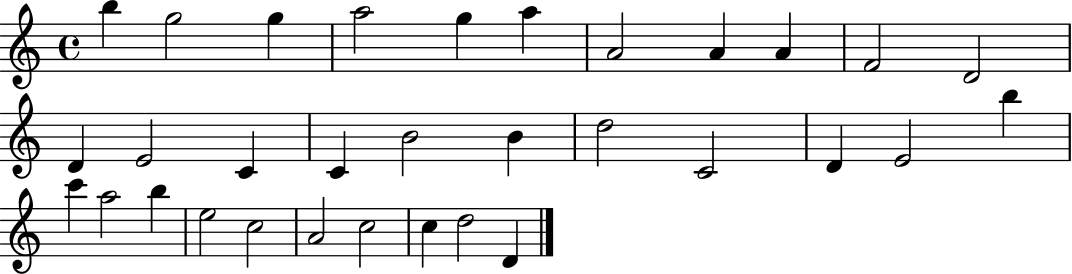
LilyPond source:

{
  \clef treble
  \time 4/4
  \defaultTimeSignature
  \key c \major
  b''4 g''2 g''4 | a''2 g''4 a''4 | a'2 a'4 a'4 | f'2 d'2 | \break d'4 e'2 c'4 | c'4 b'2 b'4 | d''2 c'2 | d'4 e'2 b''4 | \break c'''4 a''2 b''4 | e''2 c''2 | a'2 c''2 | c''4 d''2 d'4 | \break \bar "|."
}